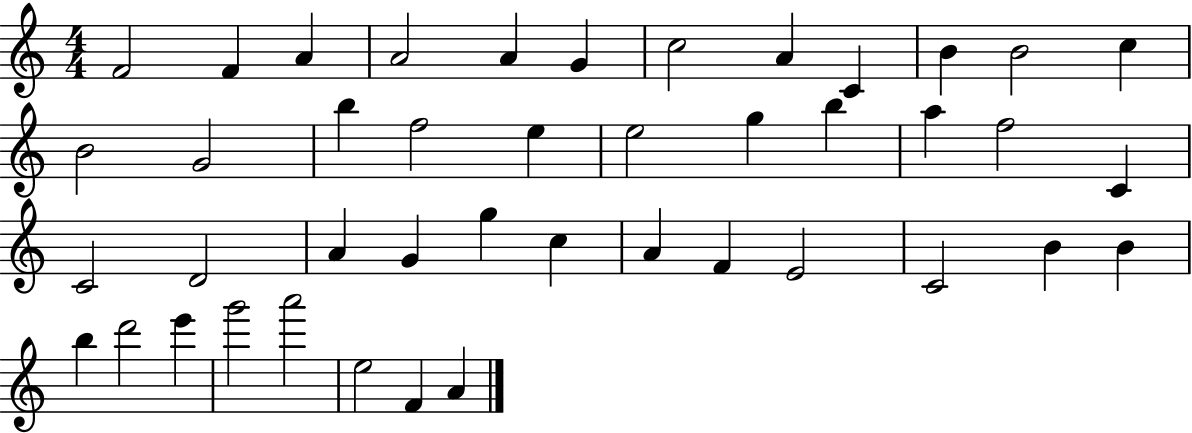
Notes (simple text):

F4/h F4/q A4/q A4/h A4/q G4/q C5/h A4/q C4/q B4/q B4/h C5/q B4/h G4/h B5/q F5/h E5/q E5/h G5/q B5/q A5/q F5/h C4/q C4/h D4/h A4/q G4/q G5/q C5/q A4/q F4/q E4/h C4/h B4/q B4/q B5/q D6/h E6/q G6/h A6/h E5/h F4/q A4/q